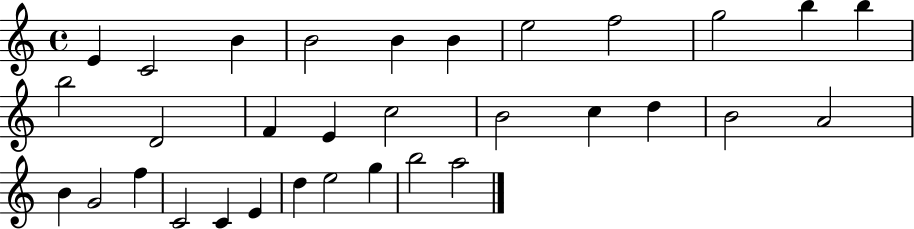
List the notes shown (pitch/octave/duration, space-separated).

E4/q C4/h B4/q B4/h B4/q B4/q E5/h F5/h G5/h B5/q B5/q B5/h D4/h F4/q E4/q C5/h B4/h C5/q D5/q B4/h A4/h B4/q G4/h F5/q C4/h C4/q E4/q D5/q E5/h G5/q B5/h A5/h